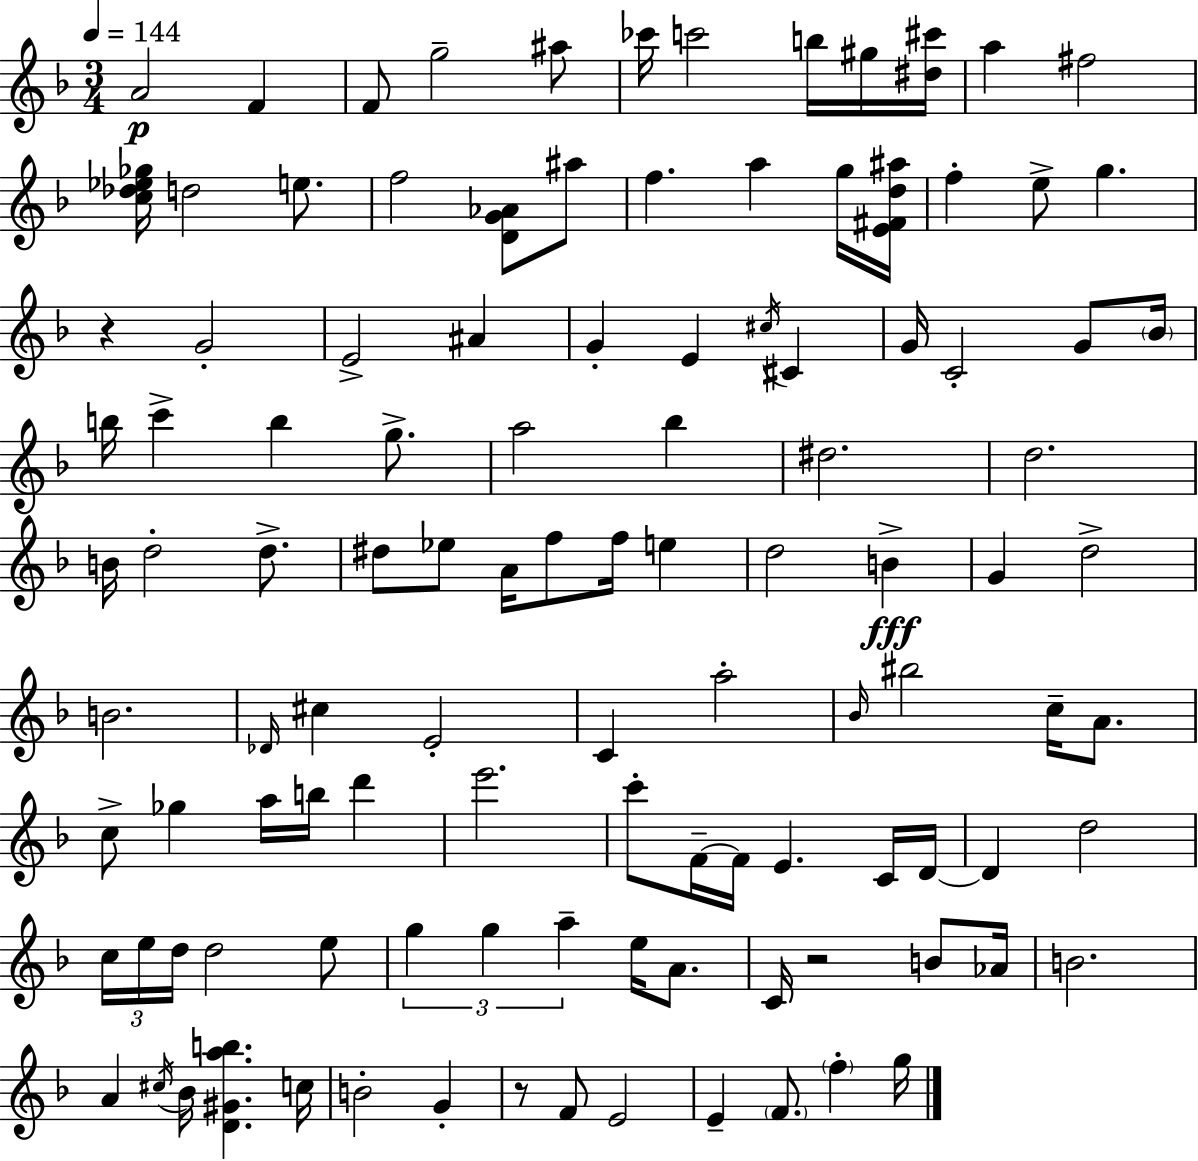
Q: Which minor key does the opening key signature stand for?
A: D minor